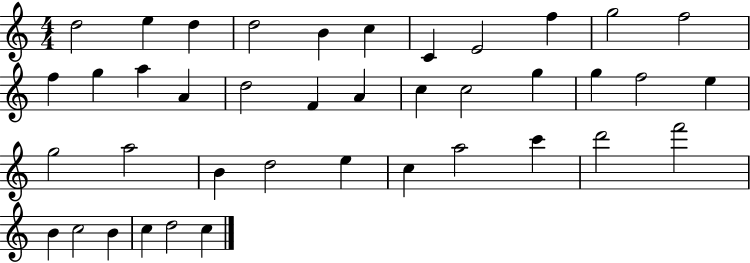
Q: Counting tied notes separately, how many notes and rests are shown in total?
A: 40